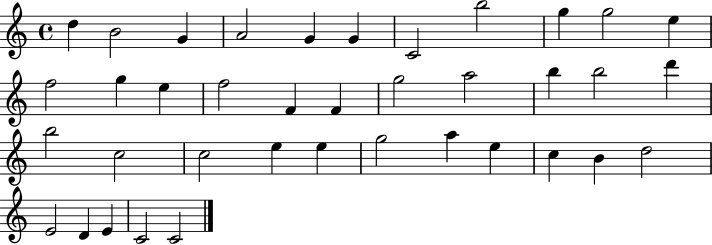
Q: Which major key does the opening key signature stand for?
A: C major